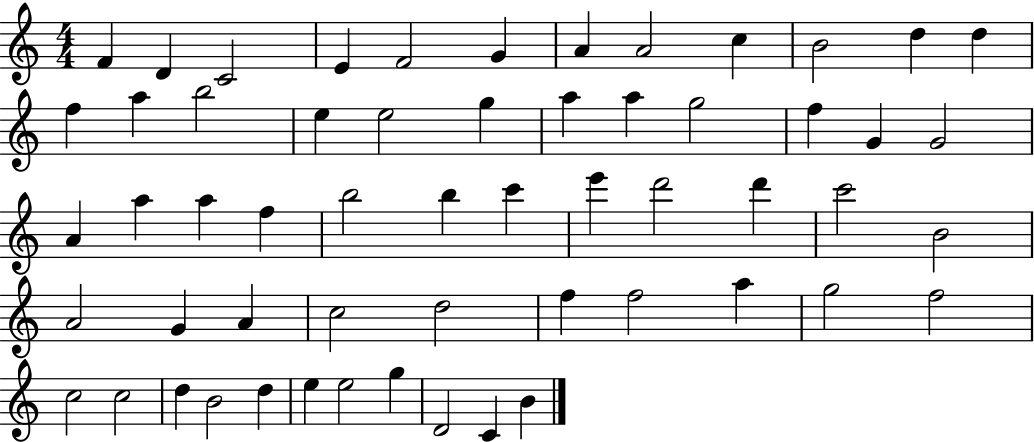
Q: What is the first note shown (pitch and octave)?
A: F4